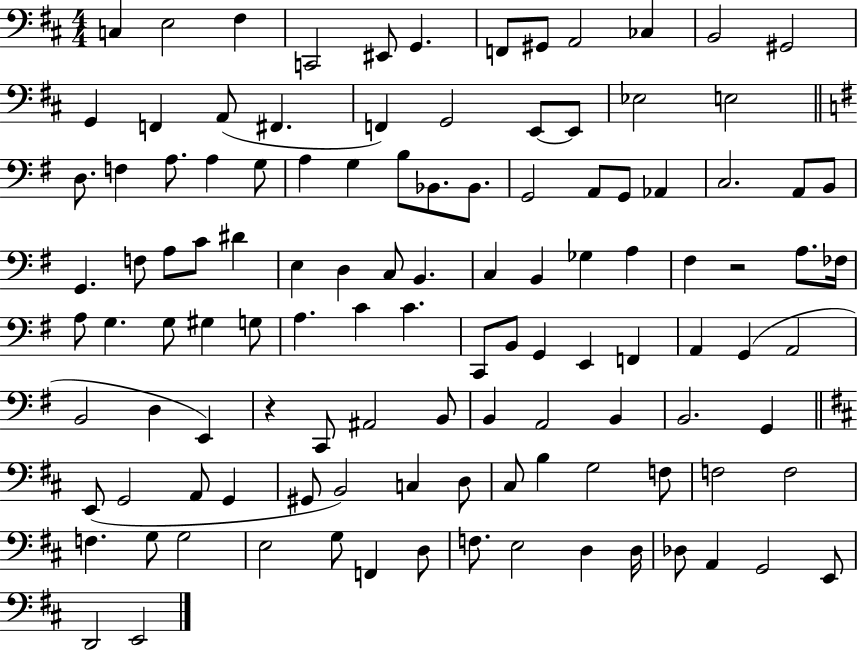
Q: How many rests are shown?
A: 2